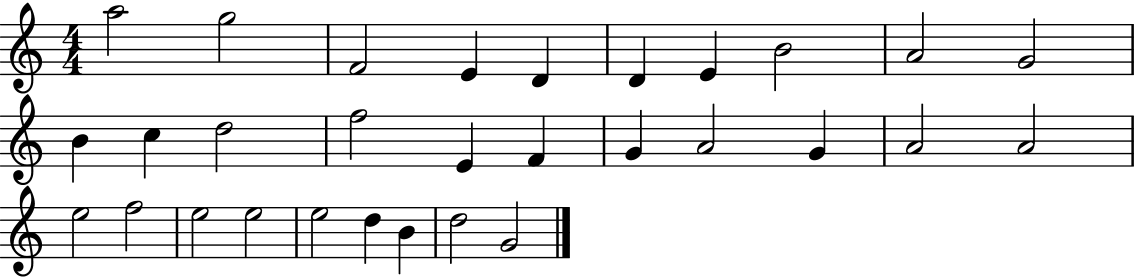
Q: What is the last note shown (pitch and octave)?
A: G4